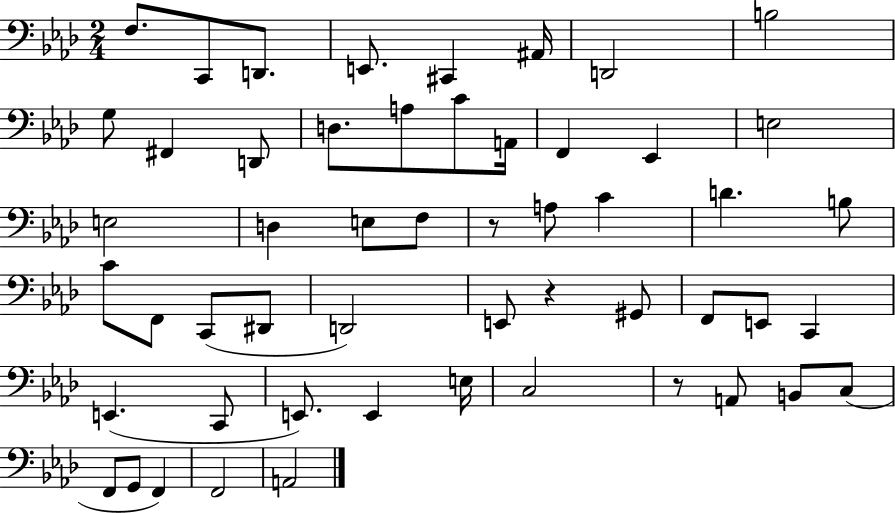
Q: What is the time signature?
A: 2/4